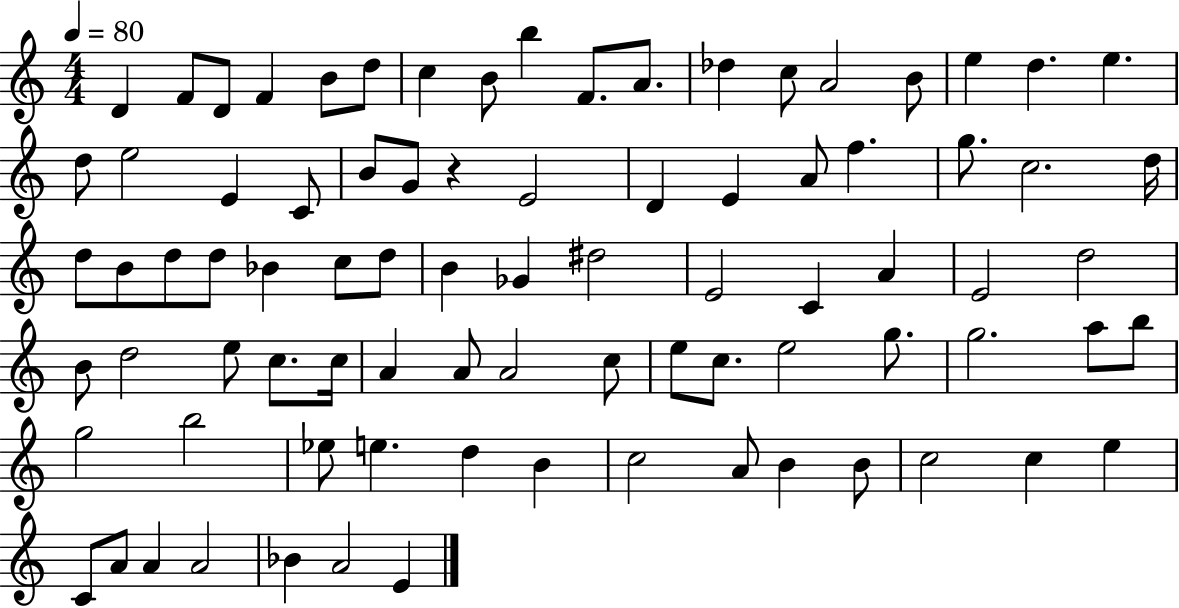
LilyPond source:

{
  \clef treble
  \numericTimeSignature
  \time 4/4
  \key c \major
  \tempo 4 = 80
  d'4 f'8 d'8 f'4 b'8 d''8 | c''4 b'8 b''4 f'8. a'8. | des''4 c''8 a'2 b'8 | e''4 d''4. e''4. | \break d''8 e''2 e'4 c'8 | b'8 g'8 r4 e'2 | d'4 e'4 a'8 f''4. | g''8. c''2. d''16 | \break d''8 b'8 d''8 d''8 bes'4 c''8 d''8 | b'4 ges'4 dis''2 | e'2 c'4 a'4 | e'2 d''2 | \break b'8 d''2 e''8 c''8. c''16 | a'4 a'8 a'2 c''8 | e''8 c''8. e''2 g''8. | g''2. a''8 b''8 | \break g''2 b''2 | ees''8 e''4. d''4 b'4 | c''2 a'8 b'4 b'8 | c''2 c''4 e''4 | \break c'8 a'8 a'4 a'2 | bes'4 a'2 e'4 | \bar "|."
}